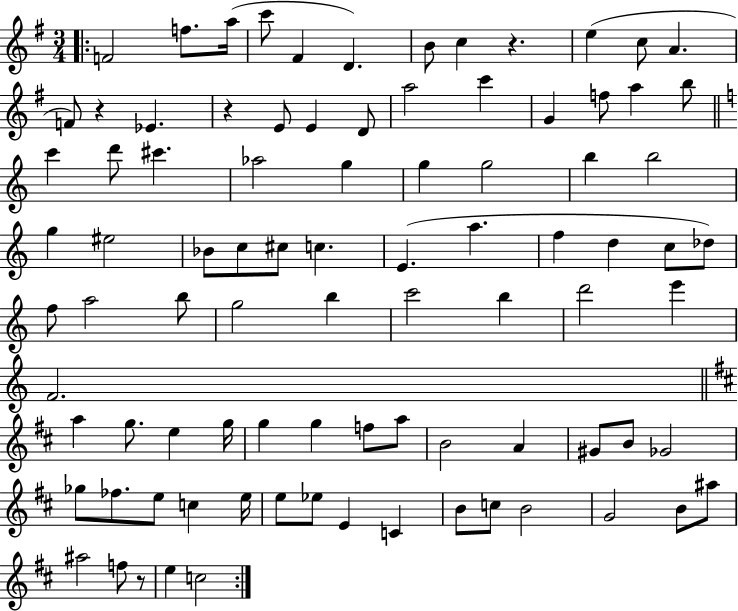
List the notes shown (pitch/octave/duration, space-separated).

F4/h F5/e. A5/s C6/e F#4/q D4/q. B4/e C5/q R/q. E5/q C5/e A4/q. F4/e R/q Eb4/q. R/q E4/e E4/q D4/e A5/h C6/q G4/q F5/e A5/q B5/e C6/q D6/e C#6/q. Ab5/h G5/q G5/q G5/h B5/q B5/h G5/q E#5/h Bb4/e C5/e C#5/e C5/q. E4/q. A5/q. F5/q D5/q C5/e Db5/e F5/e A5/h B5/e G5/h B5/q C6/h B5/q D6/h E6/q F4/h. A5/q G5/e. E5/q G5/s G5/q G5/q F5/e A5/e B4/h A4/q G#4/e B4/e Gb4/h Gb5/e Fb5/e. E5/e C5/q E5/s E5/e Eb5/e E4/q C4/q B4/e C5/e B4/h G4/h B4/e A#5/e A#5/h F5/e R/e E5/q C5/h